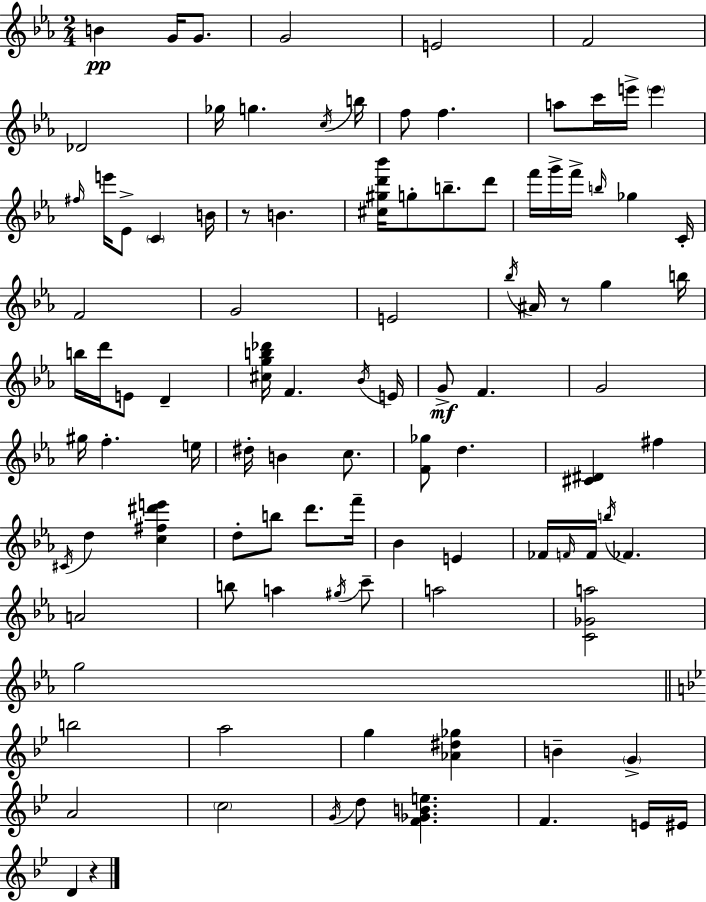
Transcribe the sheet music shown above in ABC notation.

X:1
T:
M:2/4
L:1/8
K:Cm
!pp!=B2 G/2 G3/2 | G4 | =E4 | F4 |
_D4 | _g/2 =g3 {/c/2} =b/2 | f f3 | =a c'/2 !accent!=e'/2 =e'2 |
{^f/2} =e'/2 !accent!_E C2 =B/2 | z =B3 | [^c^gd'b']/2 .=g !tenuto!=b3/2 d' | f'/2 !accent!g'/2 !accent!f'/2 {=b/2} _g2 .C/2 |
F4 | G4 | =E4 | {/b/2} ^A/2 z g2 =b/2 |
=b/2 d'/2 =E !tenuto!D2 | [^cg=b_d']/2 F3 {/_B/2} =E/2 | !mf!!accent!G F3 | G4 |
^g/2 .f3 =e/2 | .^d/2 =B2 c3/2 | [F_g] d3 | [^C^D]2 ^f2 |
{/^C/2} d2 [=c^f^d'=e']2 | .d =b d'3/2 !tenuto!f'/2 | B2 =E2 | _F/2 {=F/2} =F/2 {/=b/2} _F3 |
=A4 | =b =a2 {/^g/2} !tenuto!c' | =a4 | [C_G=a]4 |
g4 ||
K:Bb
=b4 | a4 | g2 [_A^d_g]2 | !tenuto!=B2 !accent!G2 |
A4 | c4 | {/G/2} d [F_G=B=e]3 | F3 =E/2 ^E/2 |
D2 z2 |]